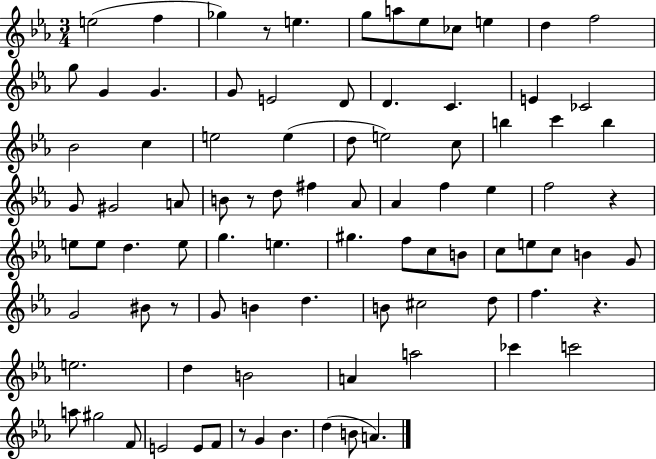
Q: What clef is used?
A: treble